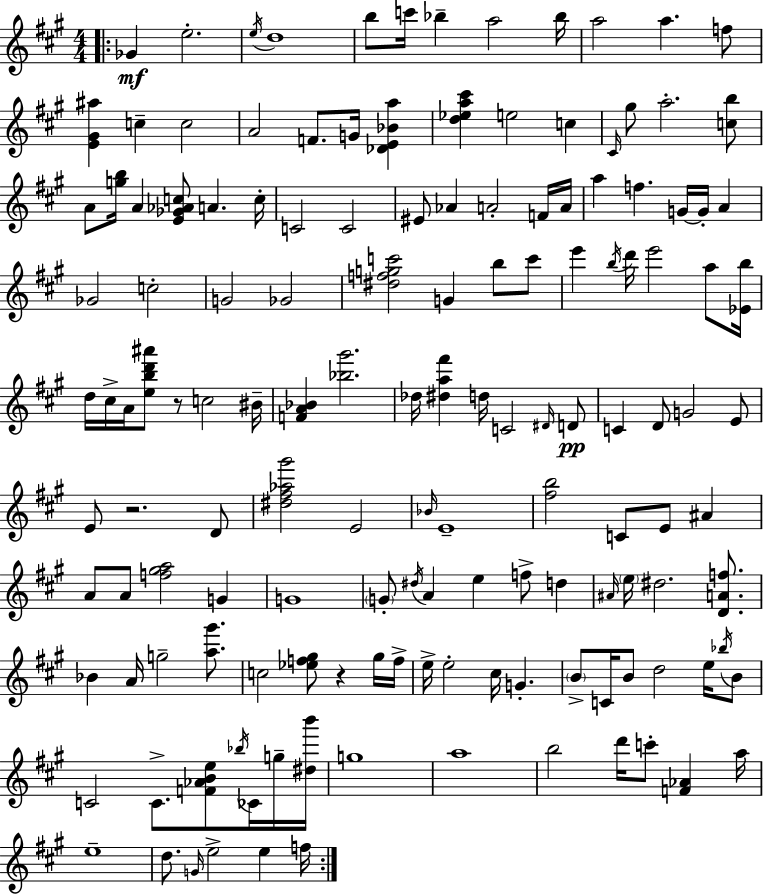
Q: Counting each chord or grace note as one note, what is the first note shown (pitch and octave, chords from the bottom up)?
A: Gb4